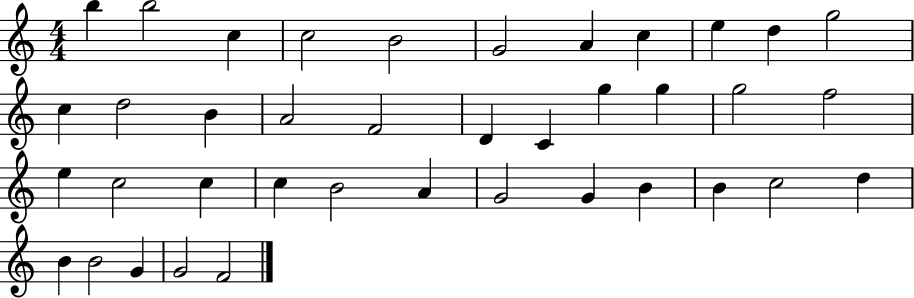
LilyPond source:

{
  \clef treble
  \numericTimeSignature
  \time 4/4
  \key c \major
  b''4 b''2 c''4 | c''2 b'2 | g'2 a'4 c''4 | e''4 d''4 g''2 | \break c''4 d''2 b'4 | a'2 f'2 | d'4 c'4 g''4 g''4 | g''2 f''2 | \break e''4 c''2 c''4 | c''4 b'2 a'4 | g'2 g'4 b'4 | b'4 c''2 d''4 | \break b'4 b'2 g'4 | g'2 f'2 | \bar "|."
}